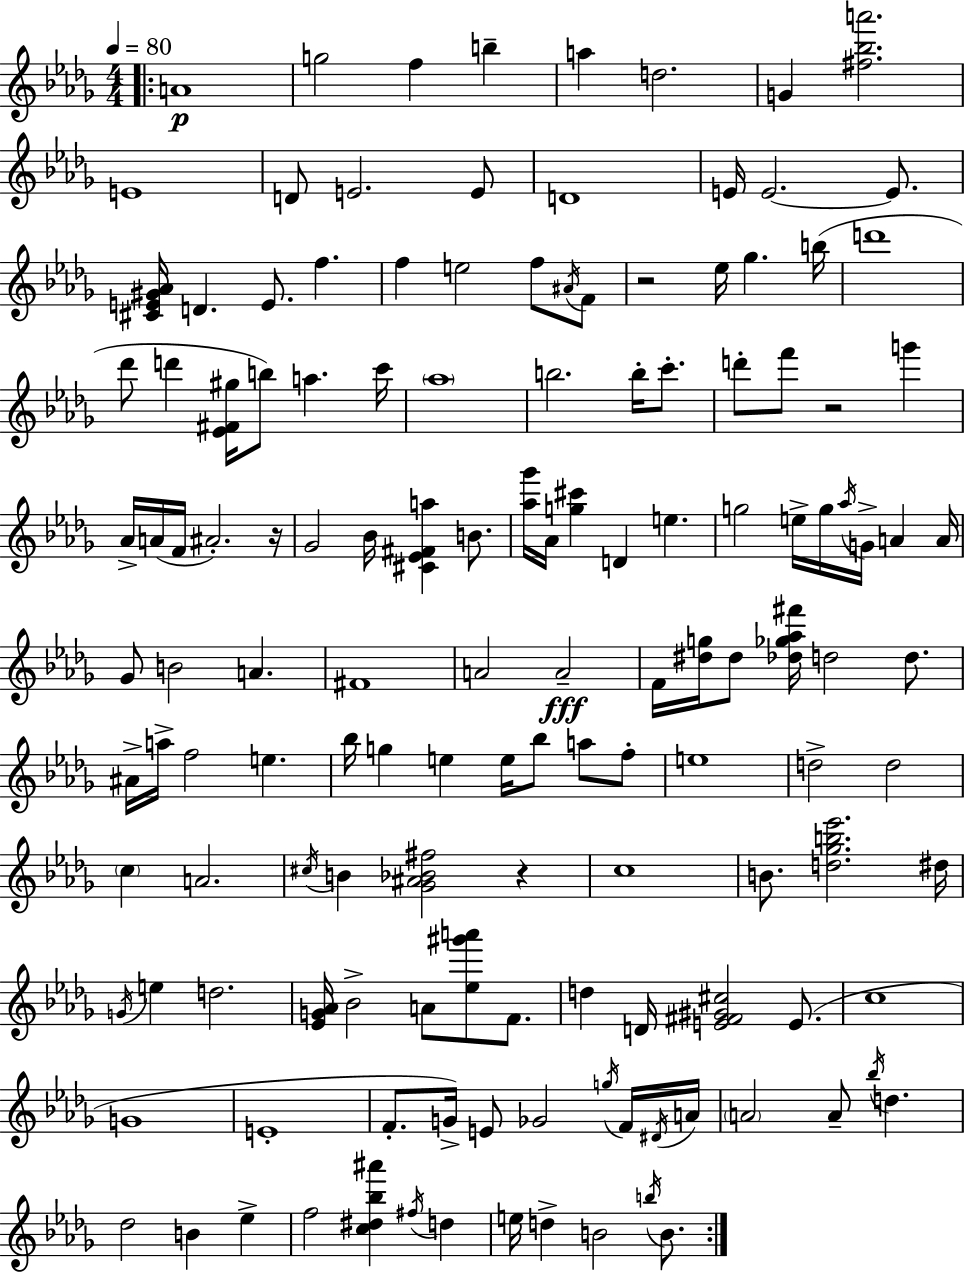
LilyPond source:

{
  \clef treble
  \numericTimeSignature
  \time 4/4
  \key bes \minor
  \tempo 4 = 80
  \repeat volta 2 { \bar ".|:" a'1\p | g''2 f''4 b''4-- | a''4 d''2. | g'4 <fis'' bes'' a'''>2. | \break e'1 | d'8 e'2. e'8 | d'1 | e'16 e'2.~ e'8. | \break <cis' e' gis' aes'>16 d'4. e'8. f''4. | f''4 e''2 f''8 \acciaccatura { ais'16 } f'8 | r2 ees''16 ges''4. b''16( | d'''1 | \break des'''8 d'''4 <ees' fis' gis''>16 b''8) a''4. c'''16 | \parenthesize aes''1 | b''2. b''16-. c'''8.-. | d'''8-. f'''8 r2 g'''4 | \break aes'16-> a'16( f'16 ais'2.-.) r16 | ges'2 bes'16 <cis' ees' fis' a''>4 b'8. | <aes'' ges'''>16 aes'16 <g'' cis'''>4 d'4 e''4. | g''2 e''16-> g''16 \acciaccatura { aes''16 } g'16-> a'4 a'16 | \break ges'8 b'2 a'4. | fis'1 | a'2 a'2--\fff | f'16 <dis'' g''>16 dis''8 <des'' ges'' aes'' fis'''>16 d''2 d''8. | \break ais'16-> a''16-> f''2 e''4. | bes''16 g''4 e''4 e''16 bes''8 a''8 f''8-. | e''1 | d''2-> d''2 | \break \parenthesize c''4 a'2. | \acciaccatura { cis''16 } b'4 <ges' ais' bes' fis''>2 r4 | c''1 | b'8. <d'' ges'' b'' ees'''>2. dis''16 | \break \acciaccatura { g'16 } e''4 d''2. | <ees' g' aes'>16 bes'2-> a'8 <ees'' gis''' a'''>8 f'8. | d''4 d'16 <e' fis' gis' cis''>2 e'8.( | c''1 | \break g'1 | e'1-. | f'8.-. g'16->) e'8 ges'2 \acciaccatura { g''16 } f'16 \acciaccatura { dis'16 } a'16 | \parenthesize a'2 a'8-- \acciaccatura { bes''16 } d''4. | \break des''2 b'4 ees''4-> | f''2 <c'' dis'' bes'' ais'''>4 \acciaccatura { fis''16 } d''4 | e''16 d''4-> b'2 \acciaccatura { b''16 } b'8. | }
}